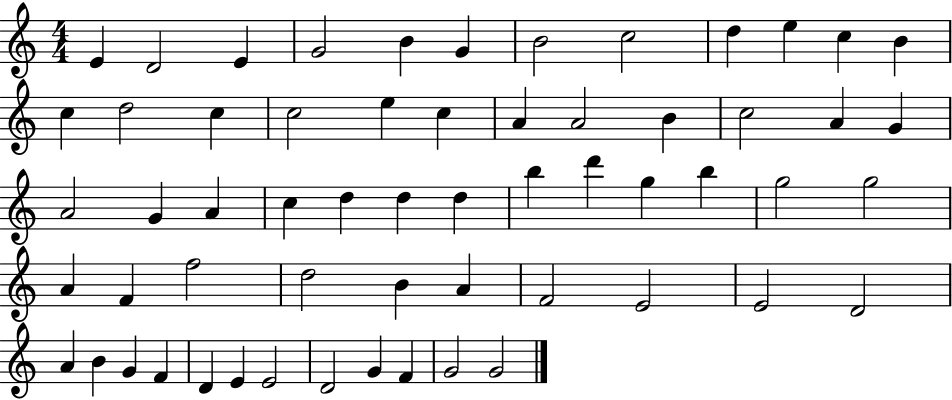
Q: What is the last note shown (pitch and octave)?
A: G4